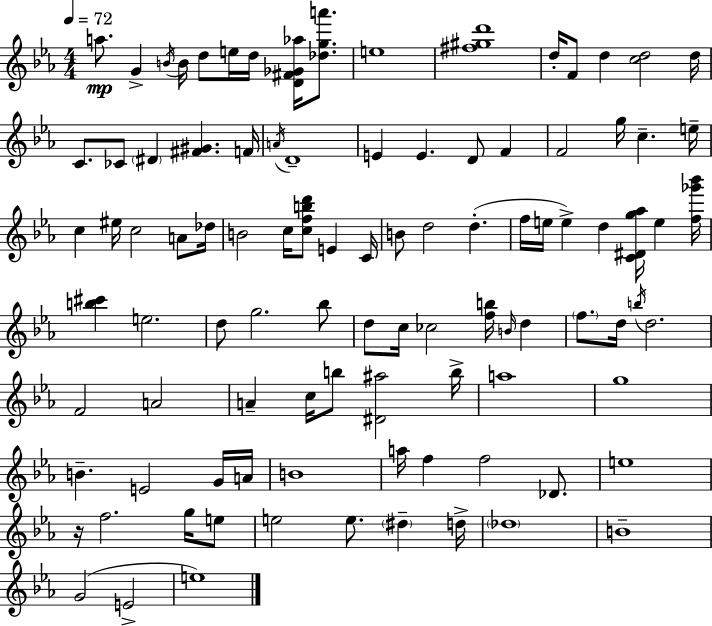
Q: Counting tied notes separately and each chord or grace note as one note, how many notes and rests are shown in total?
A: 98